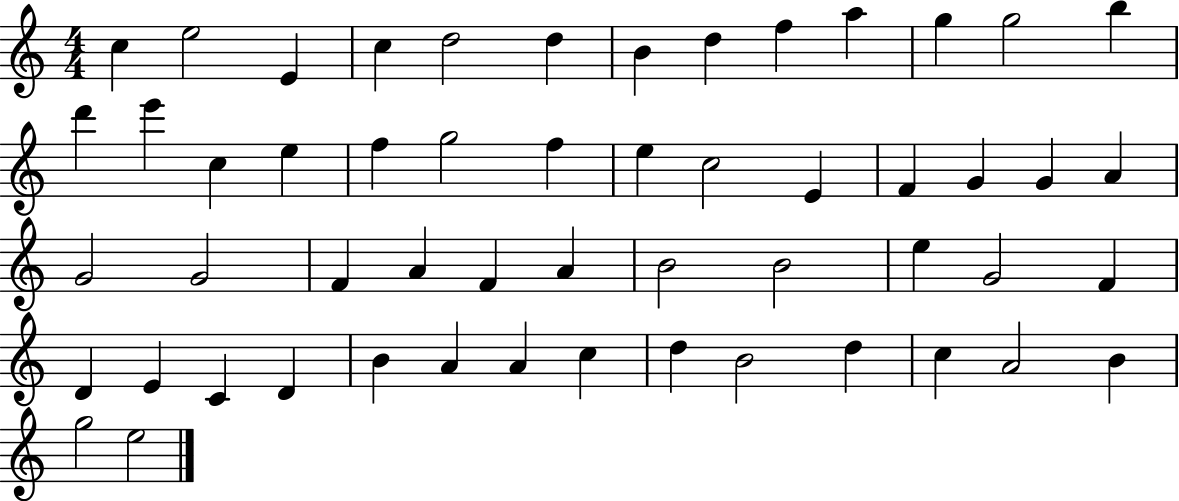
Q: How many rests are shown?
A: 0